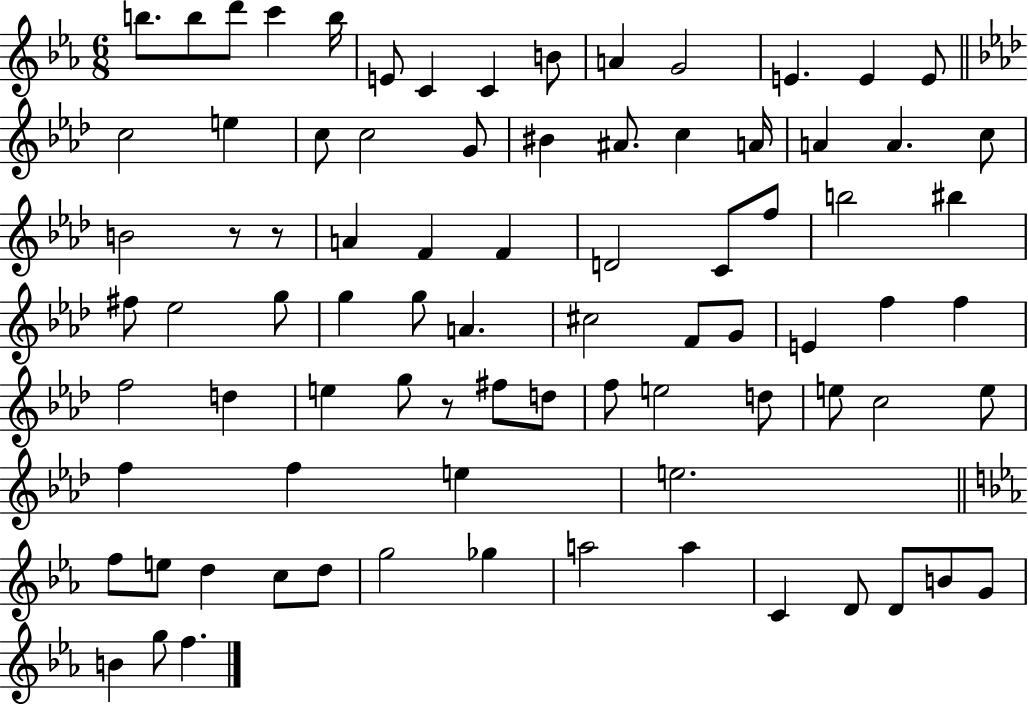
{
  \clef treble
  \numericTimeSignature
  \time 6/8
  \key ees \major
  b''8. b''8 d'''8 c'''4 b''16 | e'8 c'4 c'4 b'8 | a'4 g'2 | e'4. e'4 e'8 | \break \bar "||" \break \key aes \major c''2 e''4 | c''8 c''2 g'8 | bis'4 ais'8. c''4 a'16 | a'4 a'4. c''8 | \break b'2 r8 r8 | a'4 f'4 f'4 | d'2 c'8 f''8 | b''2 bis''4 | \break fis''8 ees''2 g''8 | g''4 g''8 a'4. | cis''2 f'8 g'8 | e'4 f''4 f''4 | \break f''2 d''4 | e''4 g''8 r8 fis''8 d''8 | f''8 e''2 d''8 | e''8 c''2 e''8 | \break f''4 f''4 e''4 | e''2. | \bar "||" \break \key c \minor f''8 e''8 d''4 c''8 d''8 | g''2 ges''4 | a''2 a''4 | c'4 d'8 d'8 b'8 g'8 | \break b'4 g''8 f''4. | \bar "|."
}